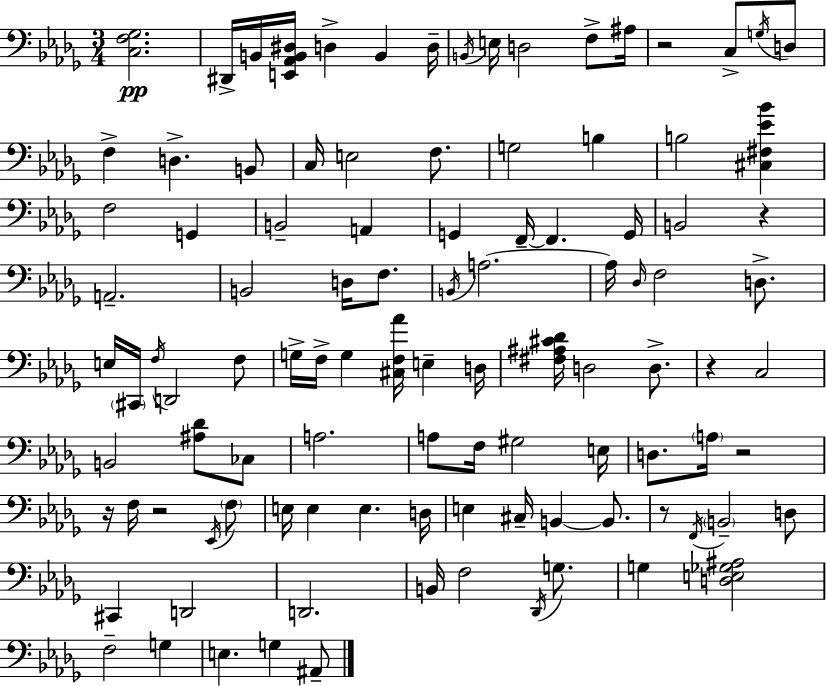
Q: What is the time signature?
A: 3/4